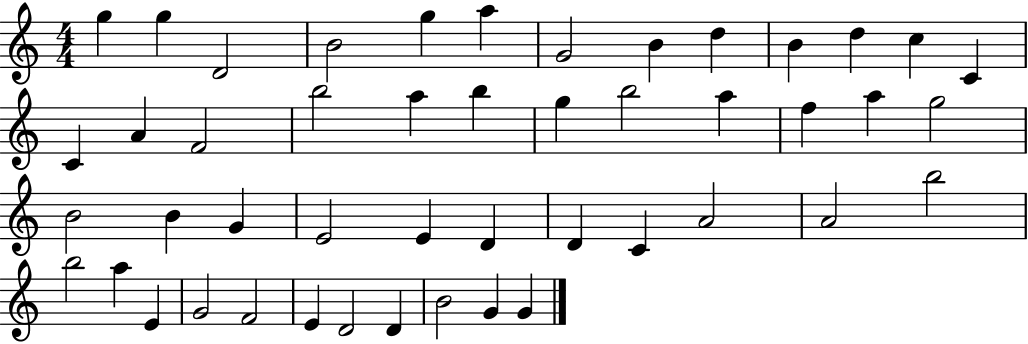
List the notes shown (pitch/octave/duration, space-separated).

G5/q G5/q D4/h B4/h G5/q A5/q G4/h B4/q D5/q B4/q D5/q C5/q C4/q C4/q A4/q F4/h B5/h A5/q B5/q G5/q B5/h A5/q F5/q A5/q G5/h B4/h B4/q G4/q E4/h E4/q D4/q D4/q C4/q A4/h A4/h B5/h B5/h A5/q E4/q G4/h F4/h E4/q D4/h D4/q B4/h G4/q G4/q